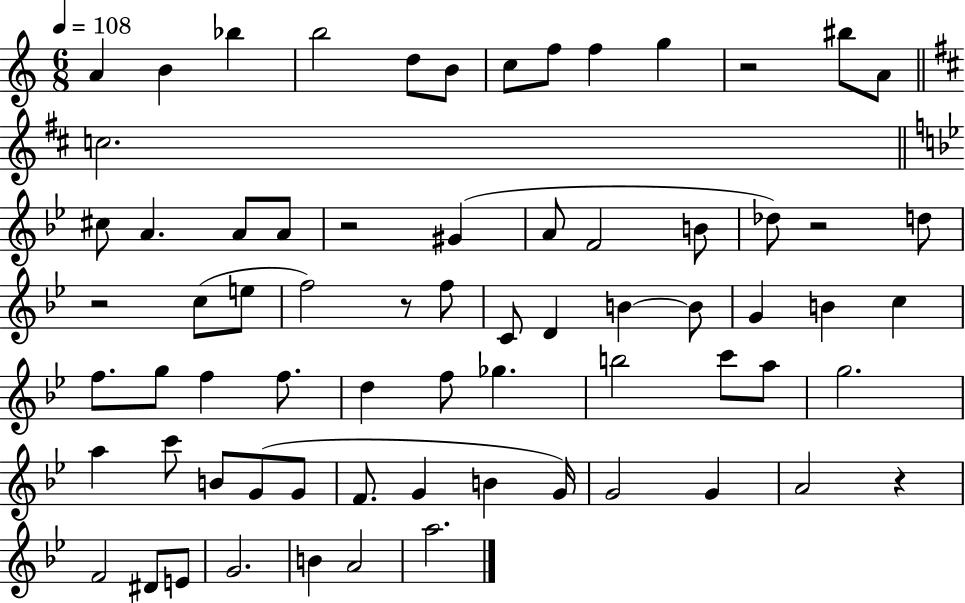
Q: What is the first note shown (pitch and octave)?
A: A4